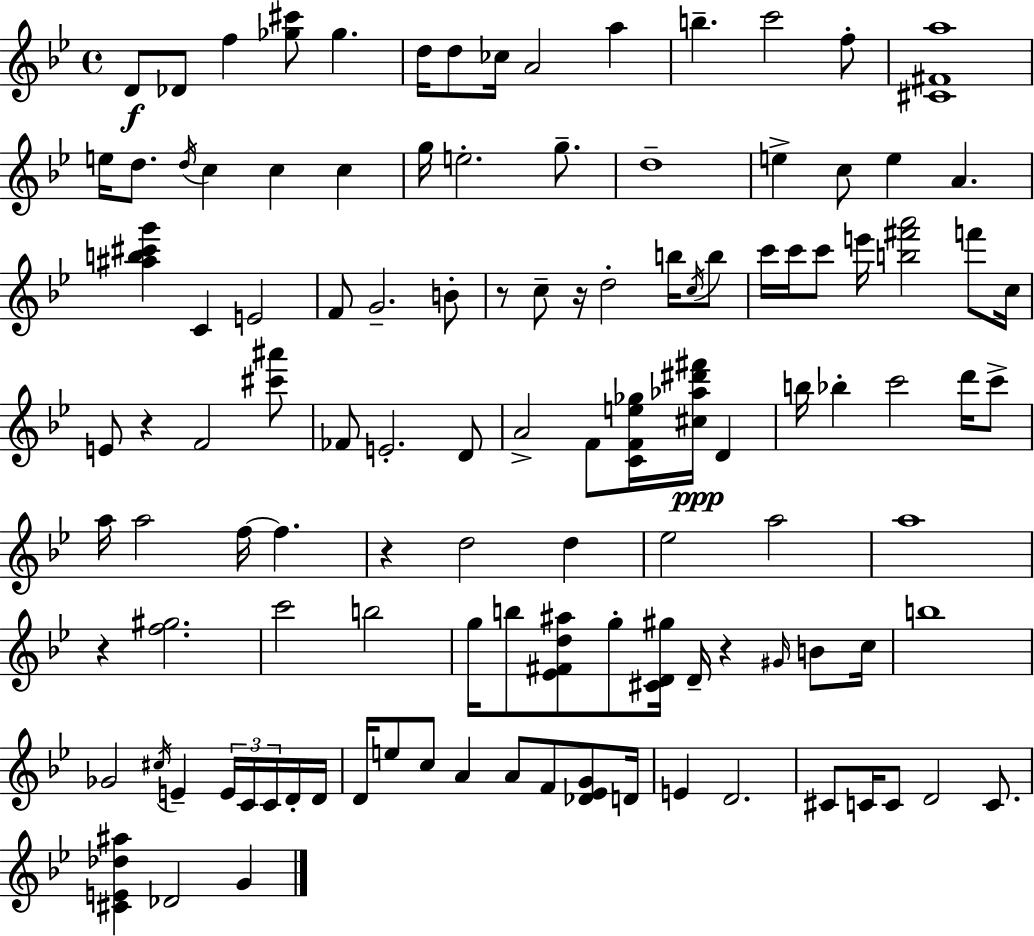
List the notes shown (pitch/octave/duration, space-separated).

D4/e Db4/e F5/q [Gb5,C#6]/e Gb5/q. D5/s D5/e Cb5/s A4/h A5/q B5/q. C6/h F5/e [C#4,F#4,A5]/w E5/s D5/e. {D5/s} C5/q C5/q C5/q G5/s E5/h. G5/e. D5/w E5/q C5/e E5/q A4/q. [A#5,B5,C#6,G6]/q C4/q E4/h F4/e G4/h. B4/e R/e C5/e R/s D5/h B5/s {C5/s} B5/e C6/s C6/s C6/e E6/s [B5,F#6,A6]/h F6/e C5/s E4/e R/q F4/h [C#6,A#6]/e Fb4/e E4/h. D4/e A4/h F4/e [C4,F4,E5,Gb5]/s [C#5,Ab5,D#6,F#6]/s D4/q B5/s Bb5/q C6/h D6/s C6/e A5/s A5/h F5/s F5/q. R/q D5/h D5/q Eb5/h A5/h A5/w R/q [F5,G#5]/h. C6/h B5/h G5/s B5/e [Eb4,F#4,D5,A#5]/e G5/e [C#4,D4,G#5]/s D4/s R/q {G#4/s} B4/e C5/s B5/w Gb4/h {C#5/s} E4/q 3(E4/s C4/s C4/s) D4/s D4/s D4/s E5/e C5/e A4/q A4/e F4/e [Db4,Eb4,G4]/e D4/s E4/q D4/h. C#4/e C4/s C4/e D4/h C4/e. [C#4,E4,Db5,A#5]/q Db4/h G4/q